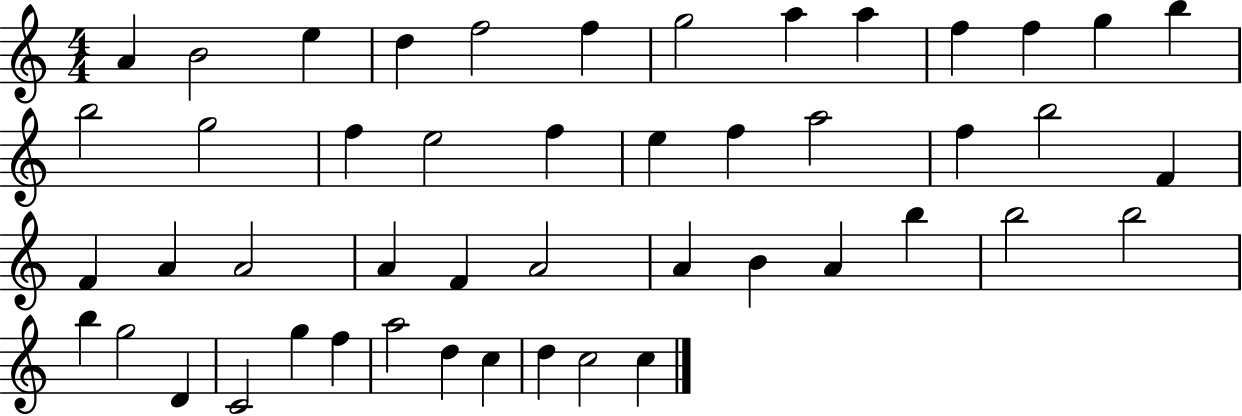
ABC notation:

X:1
T:
M:4/4
L:1/8
K:C
A2 B4 e2 | d2 f4 f2 | g4 a2 a2 | f2 f2 g2 b2 |
b4 g4 | f2 e4 f2 | e2 f2 a4 | f2 b4 F2 |
F2 A2 A4 | A2 F2 A4 | A2 B2 A2 b2 | b4 b4 |
b2 g4 D2 | C4 g2 f2 | a4 d2 c2 | d2 c4 c2 |]